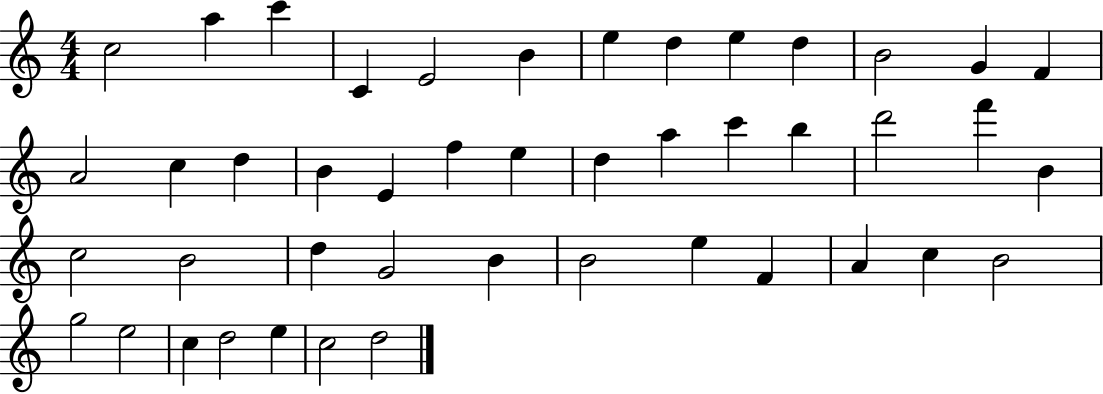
C5/h A5/q C6/q C4/q E4/h B4/q E5/q D5/q E5/q D5/q B4/h G4/q F4/q A4/h C5/q D5/q B4/q E4/q F5/q E5/q D5/q A5/q C6/q B5/q D6/h F6/q B4/q C5/h B4/h D5/q G4/h B4/q B4/h E5/q F4/q A4/q C5/q B4/h G5/h E5/h C5/q D5/h E5/q C5/h D5/h